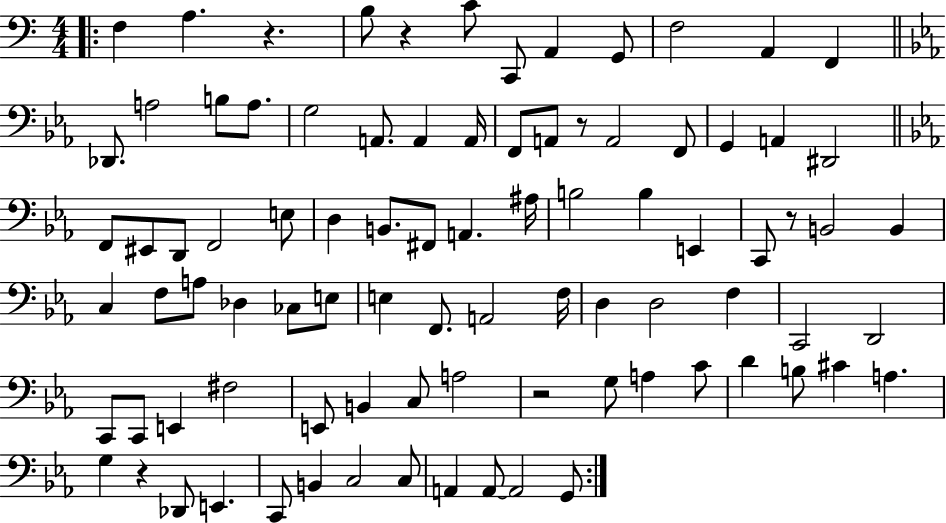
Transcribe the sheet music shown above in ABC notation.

X:1
T:
M:4/4
L:1/8
K:C clef=bass
|: F,2 A,3 z3 | B, z2 C C,, A,,2 G,, | F,4 A,,2 F,,2 ||
K:Cm clef=bass
_D,,3/2 =A,4 =B, =A,3/2 | G,4 =A,,3/2 =A,,2 =A,,/2 | F,, =A,, z =A,,4 F,, | G,,2 =A,,2 ^D,,4 ||
K:Cm clef=bass
F,, ^E,, D,, F,,4 =E, | D,2 =B,,3/2 ^F,, =A,,3 ^A,/2 | =B,4 =B,2 =E,,2 | C,, z =B,,4 =B,,2 |
C,2 F, =A, _D,2 _C, =E, | =E,2 F,,3/2 =A,,4 F,/2 | D,2 D,4 F,2 | C,,4 D,,4 |
C,, C,, =E,,2 ^F,4 | =E,, =B,,2 C, =A,4 | z4 G, =A,2 C | D2 =B, ^C2 =A,3 |
G,2 z2 _D,, =E,,3 | C,, =B,,2 C,4 C, | =A,,2 =A,,- =A,,4 G,, :|